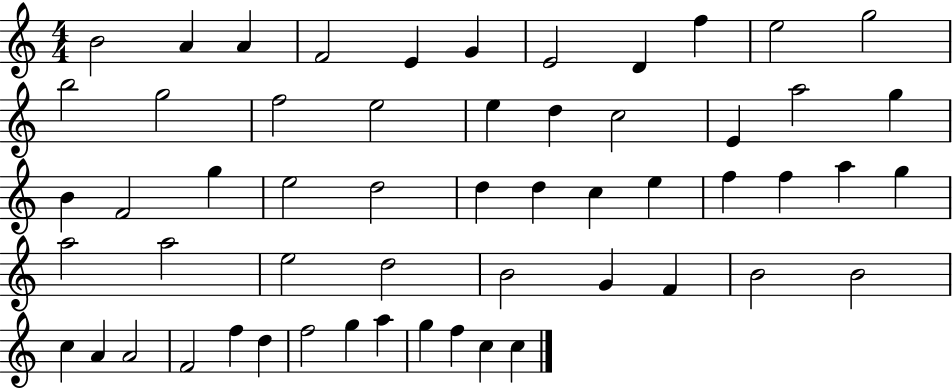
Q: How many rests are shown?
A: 0